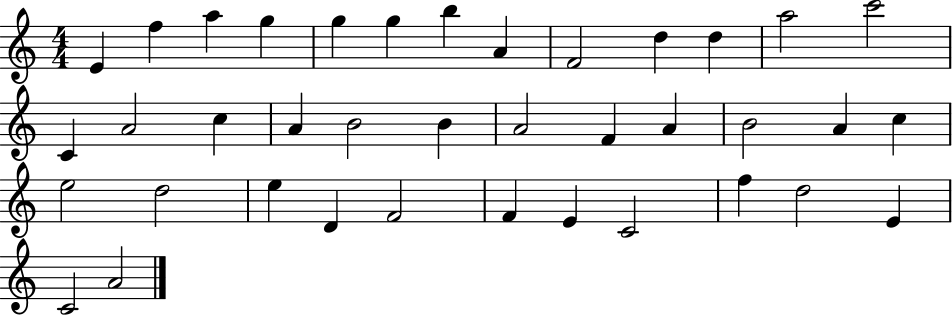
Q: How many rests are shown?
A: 0